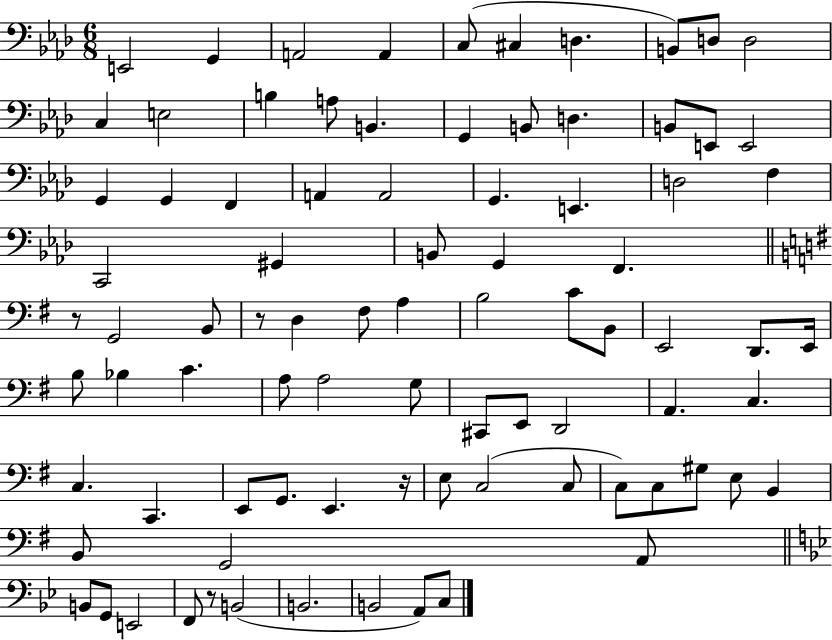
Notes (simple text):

E2/h G2/q A2/h A2/q C3/e C#3/q D3/q. B2/e D3/e D3/h C3/q E3/h B3/q A3/e B2/q. G2/q B2/e D3/q. B2/e E2/e E2/h G2/q G2/q F2/q A2/q A2/h G2/q. E2/q. D3/h F3/q C2/h G#2/q B2/e G2/q F2/q. R/e G2/h B2/e R/e D3/q F#3/e A3/q B3/h C4/e B2/e E2/h D2/e. E2/s B3/e Bb3/q C4/q. A3/e A3/h G3/e C#2/e E2/e D2/h A2/q. C3/q. C3/q. C2/q. E2/e G2/e. E2/q. R/s E3/e C3/h C3/e C3/e C3/e G#3/e E3/e B2/q B2/e G2/h A2/e B2/e G2/e E2/h F2/e R/e B2/h B2/h. B2/h A2/e C3/e